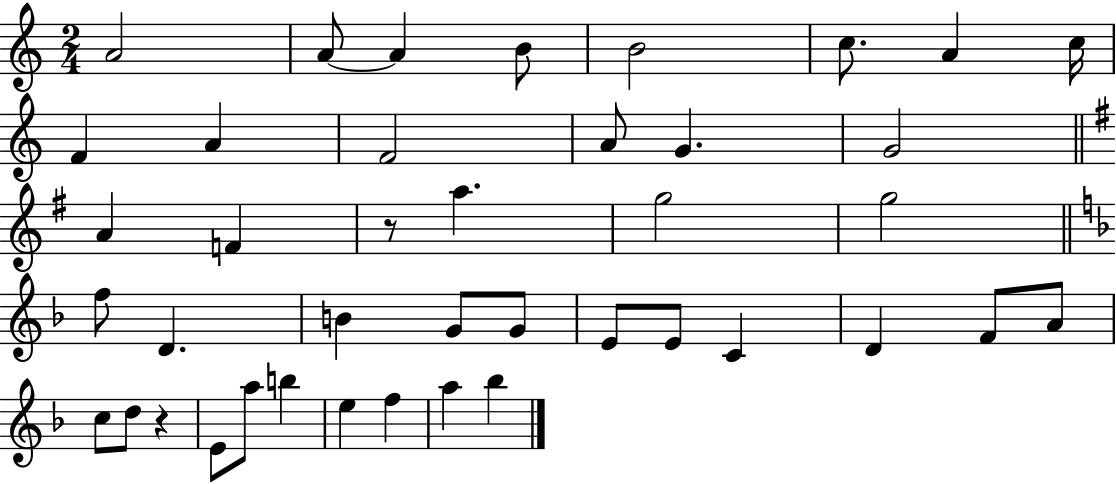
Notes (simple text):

A4/h A4/e A4/q B4/e B4/h C5/e. A4/q C5/s F4/q A4/q F4/h A4/e G4/q. G4/h A4/q F4/q R/e A5/q. G5/h G5/h F5/e D4/q. B4/q G4/e G4/e E4/e E4/e C4/q D4/q F4/e A4/e C5/e D5/e R/q E4/e A5/e B5/q E5/q F5/q A5/q Bb5/q